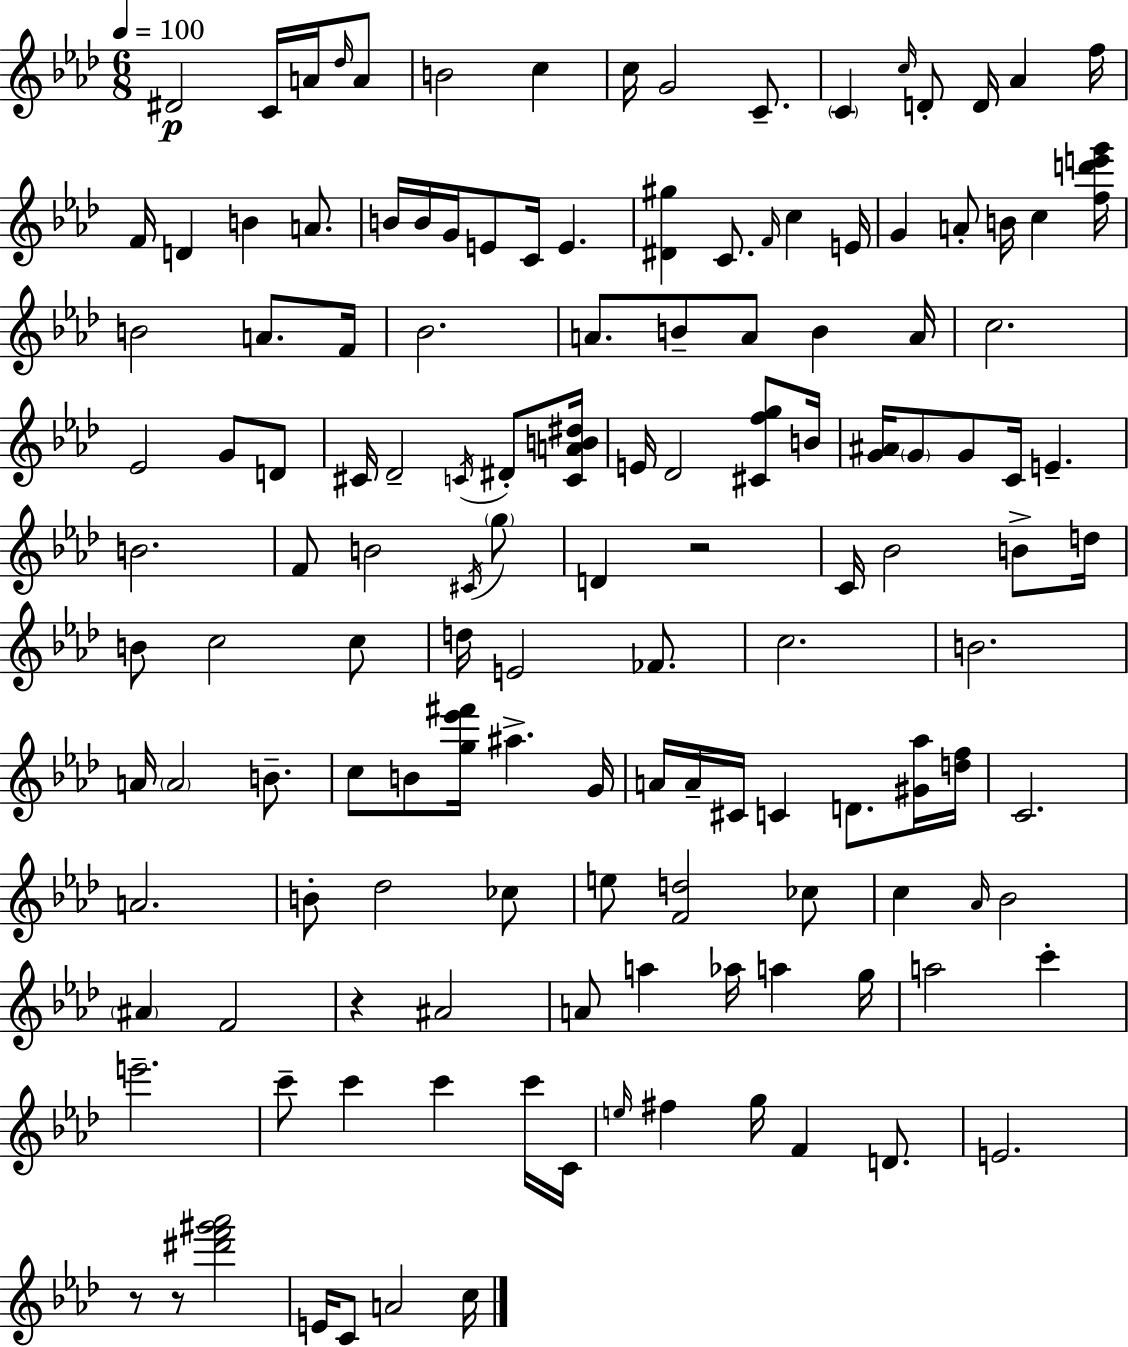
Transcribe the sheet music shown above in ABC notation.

X:1
T:
M:6/8
L:1/8
Q:1/4=100
K:Ab
!p!^D4 C/2 =A/2 {_d/2} =A | =B4 c2 | c/2 G4 !tenuto!C3/2 | C2 {c/2} .=D =D/2 A2 f/2 |
F/2 =D2 =B2 =A3/2 | =B/2 =B/2 G/2 =E C/2 =E3 | [^D^g]2 C3/2 {F/2} c2 =E/2 | G2 .=A =B/2 c2 [f=d'=e'g']/2 |
=B4 =A3/2 F/2 | B6 | =A3/2 !tenuto!=B =A =B2 =A/2 | c6 |
E4 G =D | ^C/2 !tenuto!D4 {/=C/2} .^D [=C=A=B^d]/2 | =E/2 D4 [^Cfg] =B/2 | [G^A]/2 G G C/2 !tenuto!=E3 |
=B6 | F =B4 {/^C/2} g | =D2 z4 | C/2 B4 !accent!=B =d/2 |
=B c4 c | =d/2 =E4 _F3/2 | c6 | =B6 |
=A/2 =A4 !tenuto!=B3/2 | c =B [ge'^f']/2 !accent!^a3 G/2 | =A/2 !tenuto!=A/2 ^C/2 =C2 =D3/2 [^G_a]/2 [=df]/2 | C6 |
=A6 | .=B d4 _c | =e [F=d]4 _c | c2 {A/2} B4 |
^A2 F4 | z2 ^A4 | =A =a2 _a/2 =a2 g/2 | =a4 .c'2 |
!tenuto!=e'6 | !tenuto!c' c'2 c'2 c'/2 C/2 | {=e/2} ^f2 g/2 =F2 =D3/2 | =E6 |
z z [^d'f'^g'a']4 | =E/2 C =A4 c/2 |]